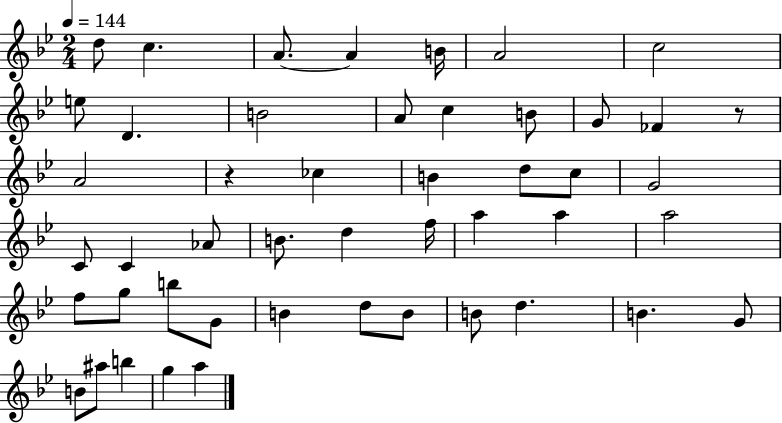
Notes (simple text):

D5/e C5/q. A4/e. A4/q B4/s A4/h C5/h E5/e D4/q. B4/h A4/e C5/q B4/e G4/e Fb4/q R/e A4/h R/q Cb5/q B4/q D5/e C5/e G4/h C4/e C4/q Ab4/e B4/e. D5/q F5/s A5/q A5/q A5/h F5/e G5/e B5/e G4/e B4/q D5/e B4/e B4/e D5/q. B4/q. G4/e B4/e A#5/e B5/q G5/q A5/q